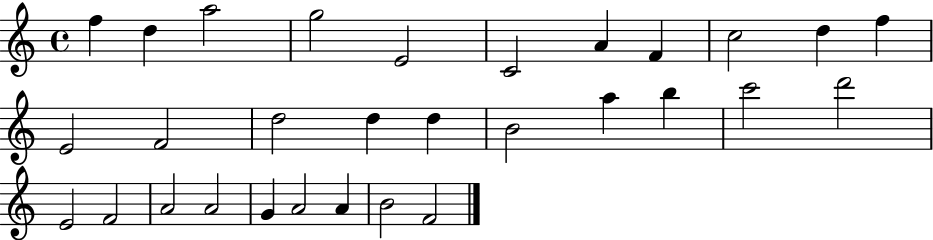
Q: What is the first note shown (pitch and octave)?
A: F5